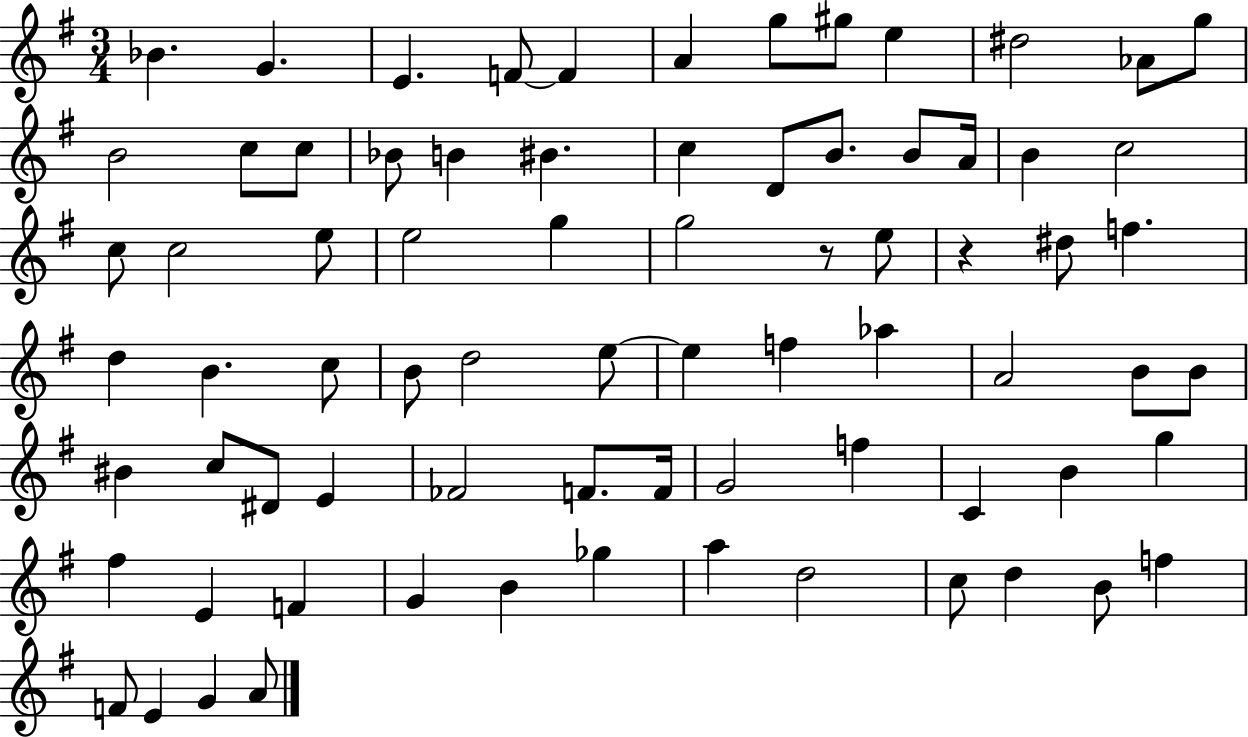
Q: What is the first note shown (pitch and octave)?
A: Bb4